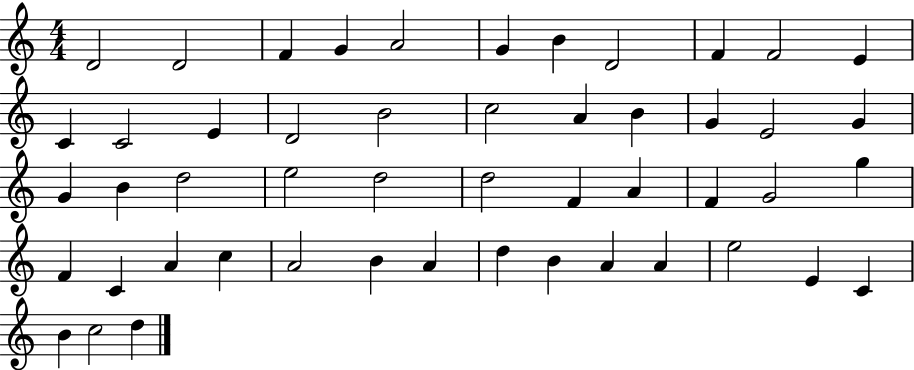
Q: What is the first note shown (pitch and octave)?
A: D4